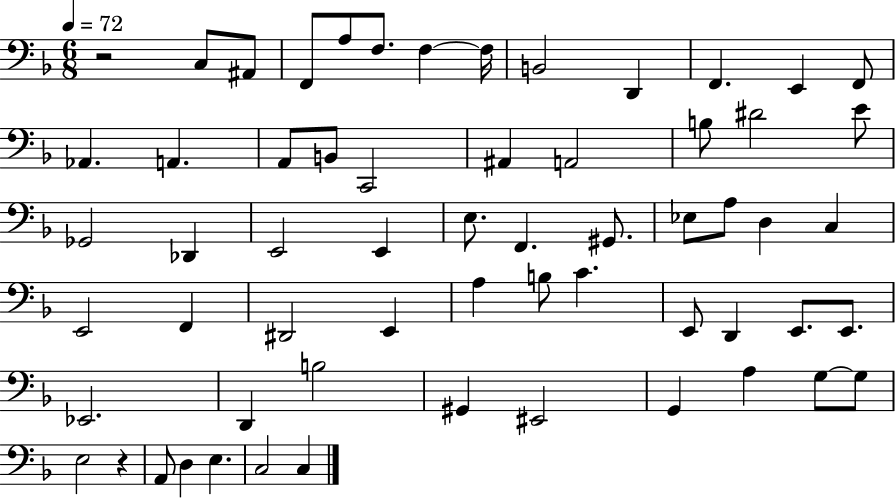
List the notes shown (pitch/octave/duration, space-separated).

R/h C3/e A#2/e F2/e A3/e F3/e. F3/q F3/s B2/h D2/q F2/q. E2/q F2/e Ab2/q. A2/q. A2/e B2/e C2/h A#2/q A2/h B3/e D#4/h E4/e Gb2/h Db2/q E2/h E2/q E3/e. F2/q. G#2/e. Eb3/e A3/e D3/q C3/q E2/h F2/q D#2/h E2/q A3/q B3/e C4/q. E2/e D2/q E2/e. E2/e. Eb2/h. D2/q B3/h G#2/q E#2/h G2/q A3/q G3/e G3/e E3/h R/q A2/e D3/q E3/q. C3/h C3/q